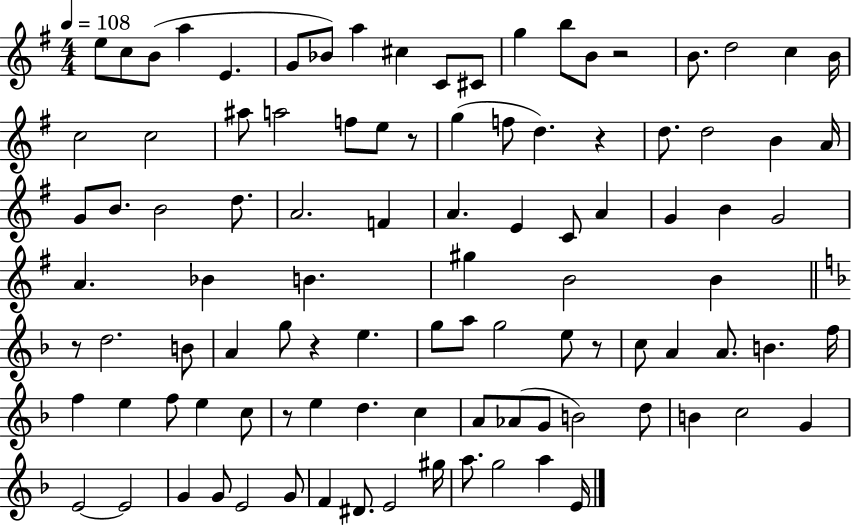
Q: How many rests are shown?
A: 7